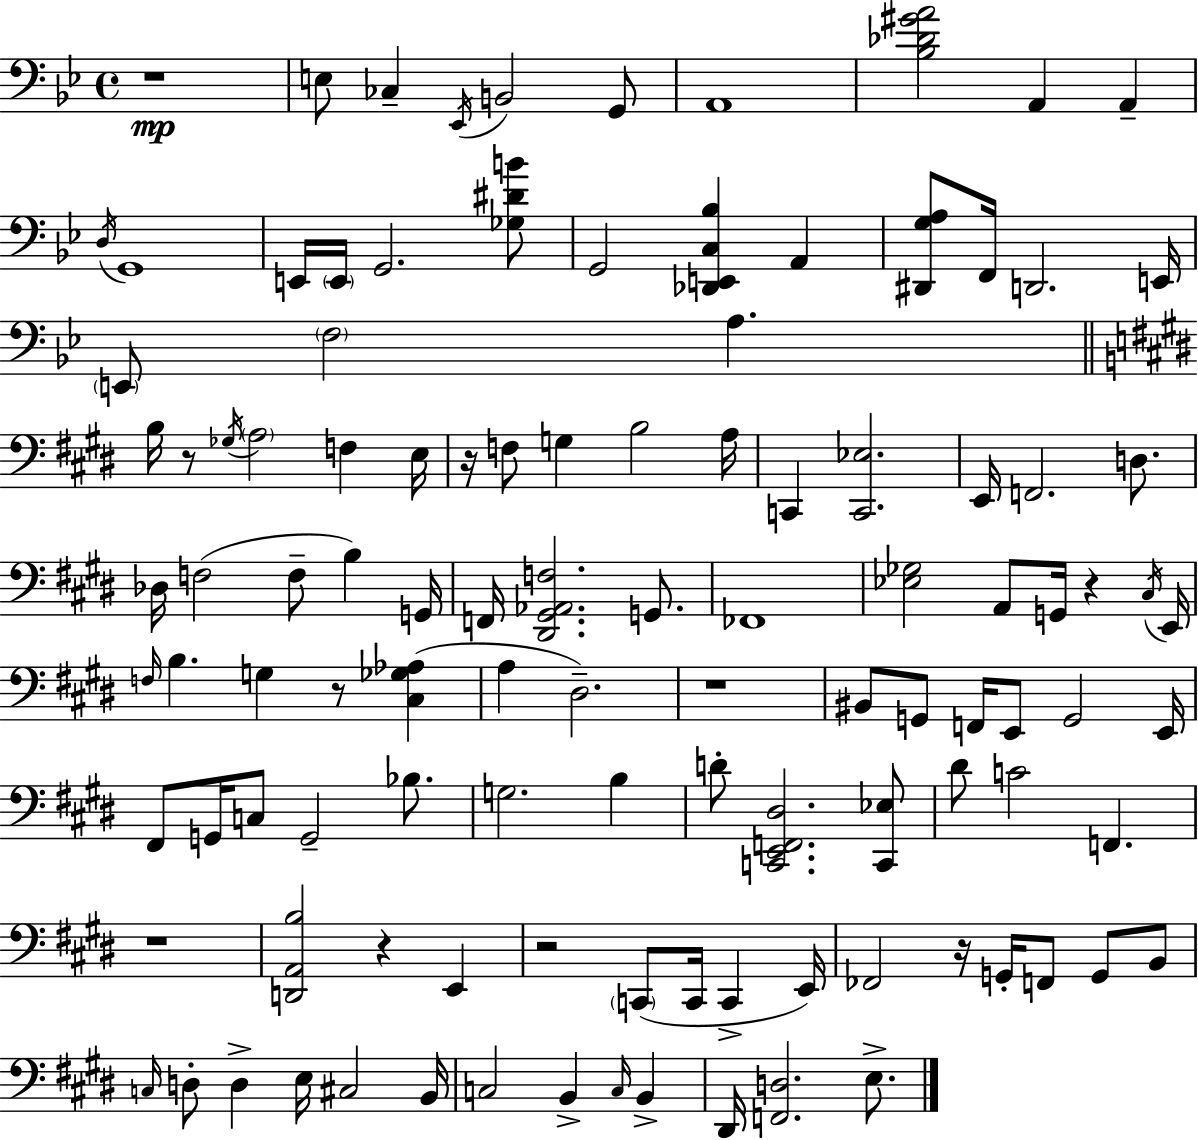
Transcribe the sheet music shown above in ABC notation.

X:1
T:
M:C
L:1/8
K:Gm clef=bass
!mp!z8 | =E, !tenuto!_C,2 {/_E,,/2} =B,,4 G,, | A,,8 | [B,_D^GA]4 A,,2 !tenuto!A,,2 |
{/D,/2} G,,8 | =E,,/2 =E,,/2 G,,6 [_G,^D=B] | G,,4 [_D,,=E,,C,B,]2 A,,2 | [^D,,G,A,] F,,/2 =D,,6 =E,,/2 |
=E,, F,4 A,3 ||
K:E clef=bass
B,/2 z {/_G,/2} A,4 =F,2 E,/2 | z/2 =F, =G,2 B,4 A,/2 | =C,,2 [=C,,_E,]6 | E,,/2 =F,,6 =D,3/2 |
_D,/2 (=F,4 !tenuto!=F, B,2) =G,,/2 | =F,,/2 [D,,G,,_A,,=F,]6 =G,,3/2 | _F,,8 | [_E,_G,]4 A,, =G,,/2 z2 {/C,/2} =E,,/2 |
{=F,/2} B,3 =G,2 z ([C,_G,_A,]2 | A,2 !tenuto!D,6) | z8 | ^B,, =G,, =F,,/2 E,, =G,,4 E,,/2 |
F,, =G,,/2 =C, !tenuto!=G,,4 _B,3/2 | =G,6 B,2 | .=D [=C,,E,,=F,,^D,]6 [=C,,_E,] | D =C4 =F,,3 |
z8 | [=D,,A,,B,]4 z2 E,,2 | z4 (=C,, =C,,/2 !accent!=C,,2 E,,/2) | _F,,4 z/2 .=G,,/2 =F,, =G,, B,, |
{=C,/2} .=D, !accent!=D,2 E,/2 ^C,4 B,,/2 | =C,4 !accent!B,,2 {=C,/2} !accent!B,,2 | D,,/2 [=F,,=D,]6 !accent!E,3/2 |]